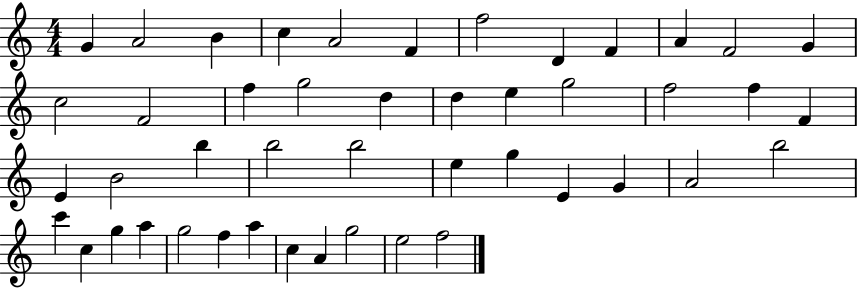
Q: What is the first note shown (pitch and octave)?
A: G4